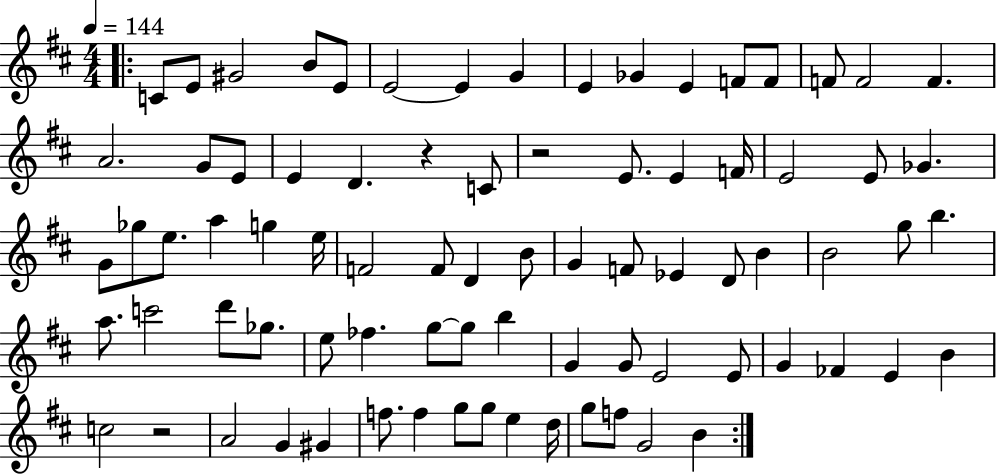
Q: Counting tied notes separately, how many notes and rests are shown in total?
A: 80